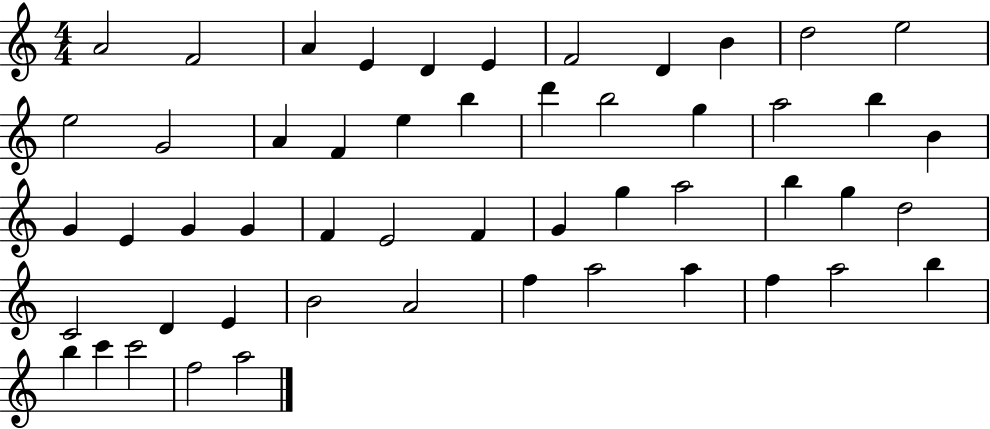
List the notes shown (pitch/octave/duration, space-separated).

A4/h F4/h A4/q E4/q D4/q E4/q F4/h D4/q B4/q D5/h E5/h E5/h G4/h A4/q F4/q E5/q B5/q D6/q B5/h G5/q A5/h B5/q B4/q G4/q E4/q G4/q G4/q F4/q E4/h F4/q G4/q G5/q A5/h B5/q G5/q D5/h C4/h D4/q E4/q B4/h A4/h F5/q A5/h A5/q F5/q A5/h B5/q B5/q C6/q C6/h F5/h A5/h